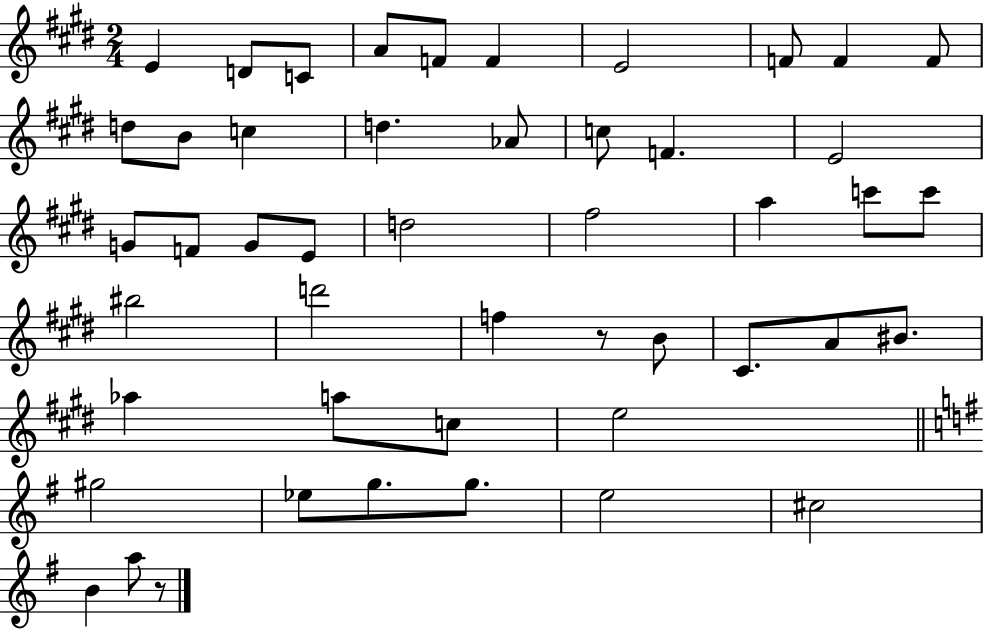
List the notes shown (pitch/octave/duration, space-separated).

E4/q D4/e C4/e A4/e F4/e F4/q E4/h F4/e F4/q F4/e D5/e B4/e C5/q D5/q. Ab4/e C5/e F4/q. E4/h G4/e F4/e G4/e E4/e D5/h F#5/h A5/q C6/e C6/e B#5/h D6/h F5/q R/e B4/e C#4/e. A4/e B#4/e. Ab5/q A5/e C5/e E5/h G#5/h Eb5/e G5/e. G5/e. E5/h C#5/h B4/q A5/e R/e